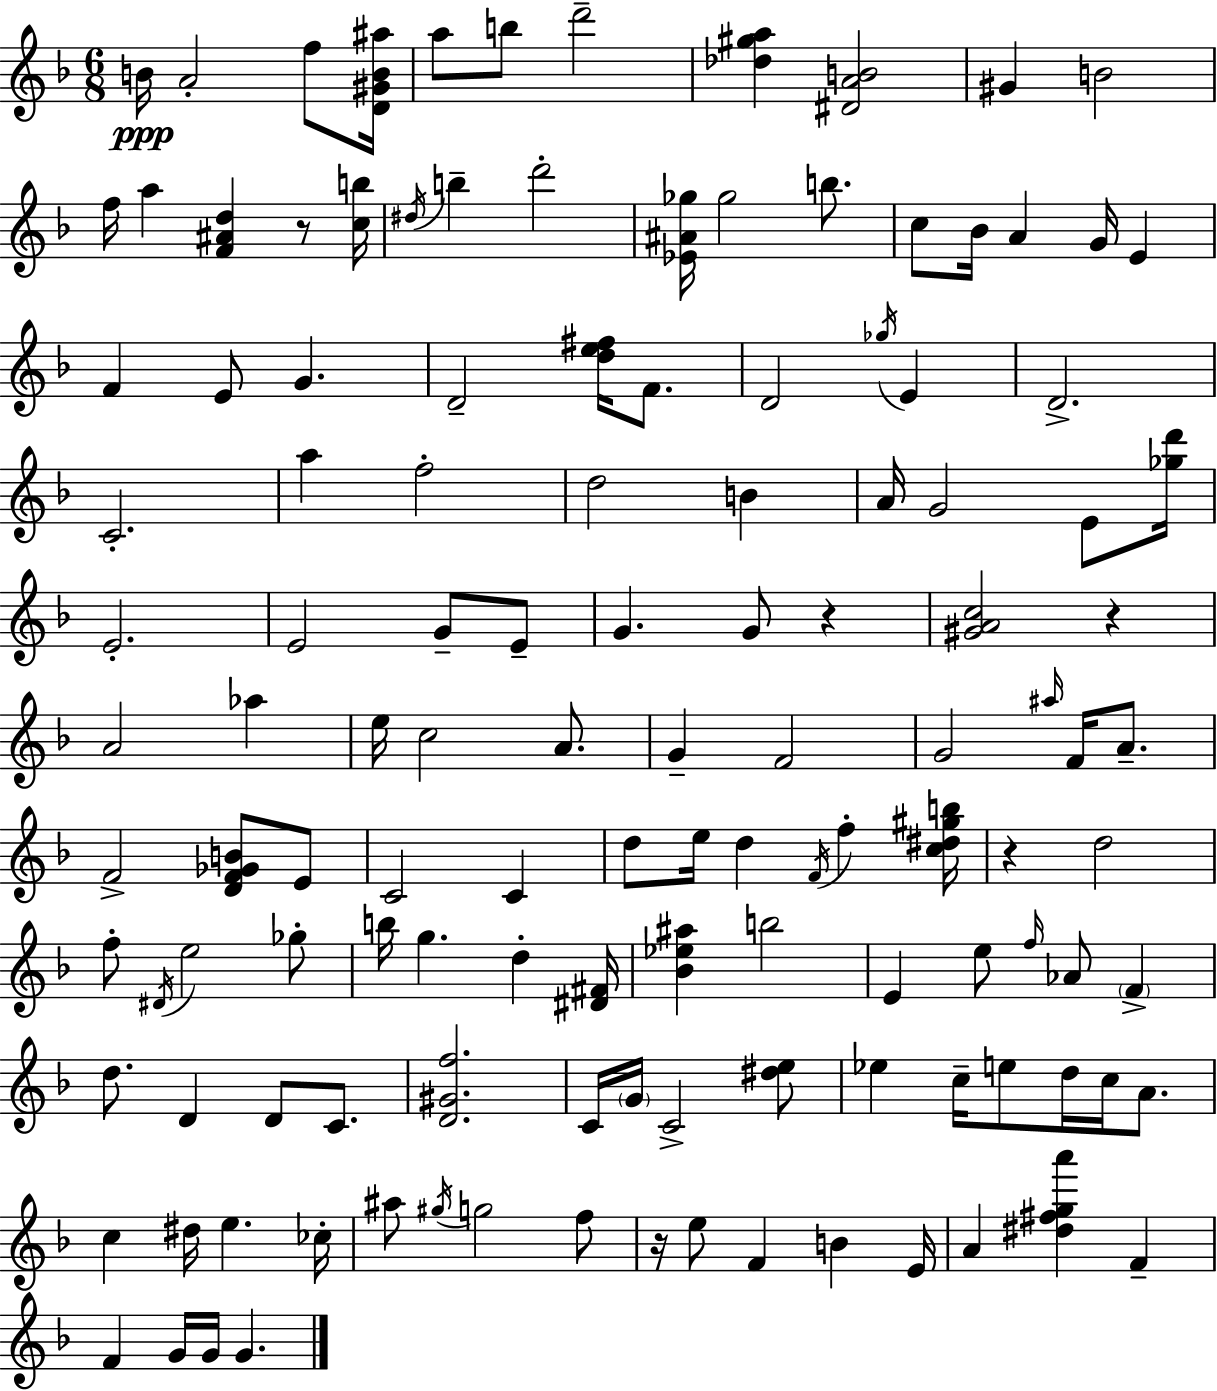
B4/s A4/h F5/e [D4,G#4,B4,A#5]/s A5/e B5/e D6/h [Db5,G#5,A5]/q [D#4,A4,B4]/h G#4/q B4/h F5/s A5/q [F4,A#4,D5]/q R/e [C5,B5]/s {D#5/s} B5/q D6/h [Eb4,A#4,Gb5]/s Gb5/h B5/e. C5/e Bb4/s A4/q G4/s E4/q F4/q E4/e G4/q. D4/h [D5,E5,F#5]/s F4/e. D4/h {Gb5/s} E4/q D4/h. C4/h. A5/q F5/h D5/h B4/q A4/s G4/h E4/e [Gb5,D6]/s E4/h. E4/h G4/e E4/e G4/q. G4/e R/q [G#4,A4,C5]/h R/q A4/h Ab5/q E5/s C5/h A4/e. G4/q F4/h G4/h {A#5/s} F4/s A4/e. F4/h [D4,F4,Gb4,B4]/e E4/e C4/h C4/q D5/e E5/s D5/q {F4/s} F5/q [C5,D#5,G#5,B5]/s R/q D5/h F5/e {D#4/s} E5/h Gb5/e B5/s G5/q. D5/q [D#4,F#4]/s [Bb4,Eb5,A#5]/q B5/h E4/q E5/e {F5/s} Ab4/e F4/q D5/e. D4/q D4/e C4/e. [D4,G#4,F5]/h. C4/s G4/s C4/h [D#5,E5]/e Eb5/q C5/s E5/e D5/s C5/s A4/e. C5/q D#5/s E5/q. Cb5/s A#5/e {G#5/s} G5/h F5/e R/s E5/e F4/q B4/q E4/s A4/q [D#5,F#5,G5,A6]/q F4/q F4/q G4/s G4/s G4/q.